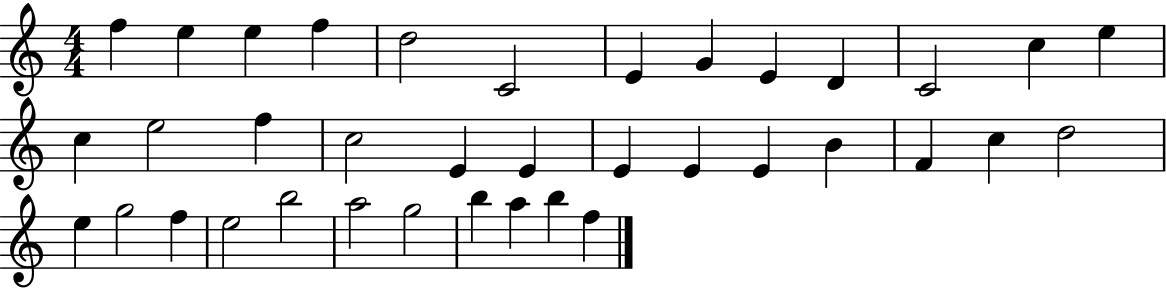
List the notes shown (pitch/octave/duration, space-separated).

F5/q E5/q E5/q F5/q D5/h C4/h E4/q G4/q E4/q D4/q C4/h C5/q E5/q C5/q E5/h F5/q C5/h E4/q E4/q E4/q E4/q E4/q B4/q F4/q C5/q D5/h E5/q G5/h F5/q E5/h B5/h A5/h G5/h B5/q A5/q B5/q F5/q